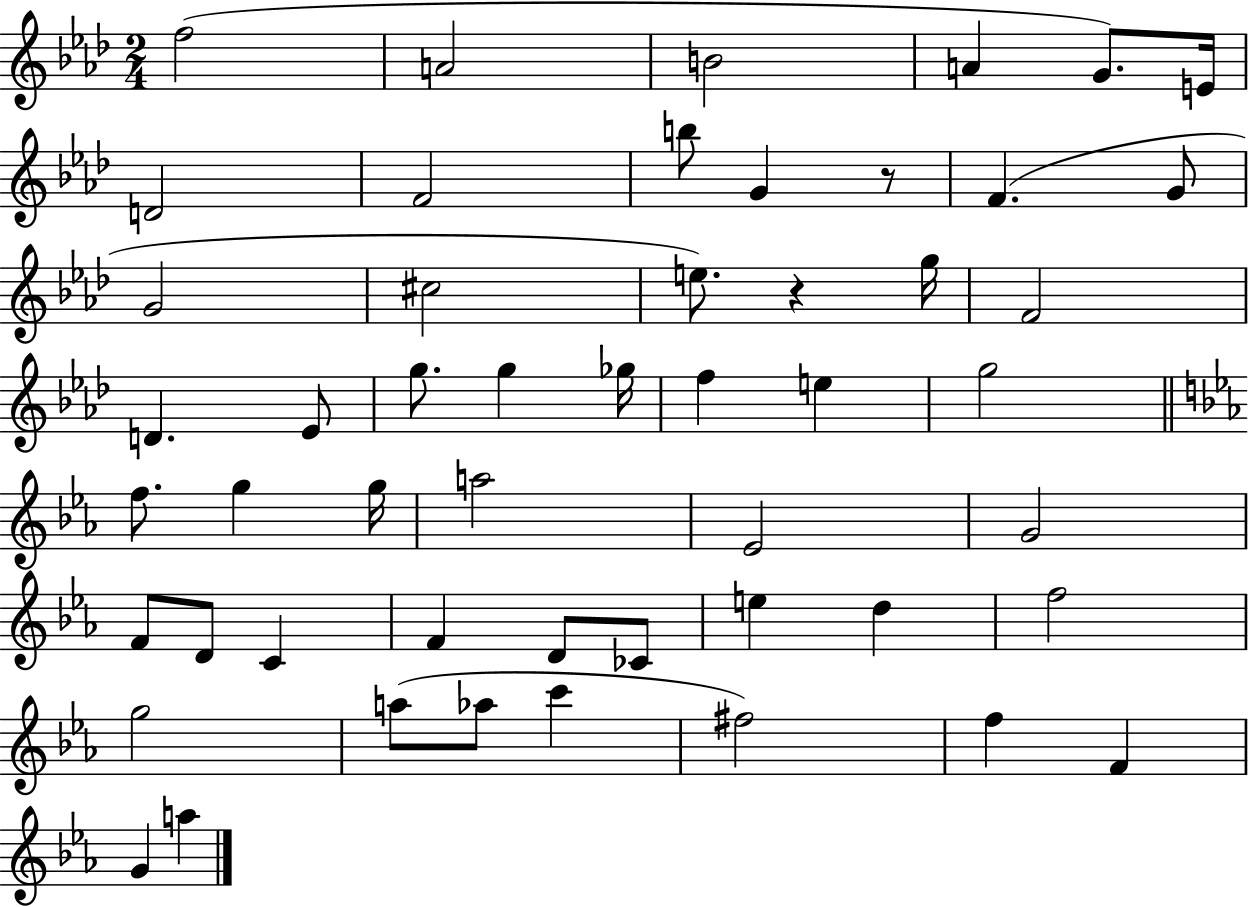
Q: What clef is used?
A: treble